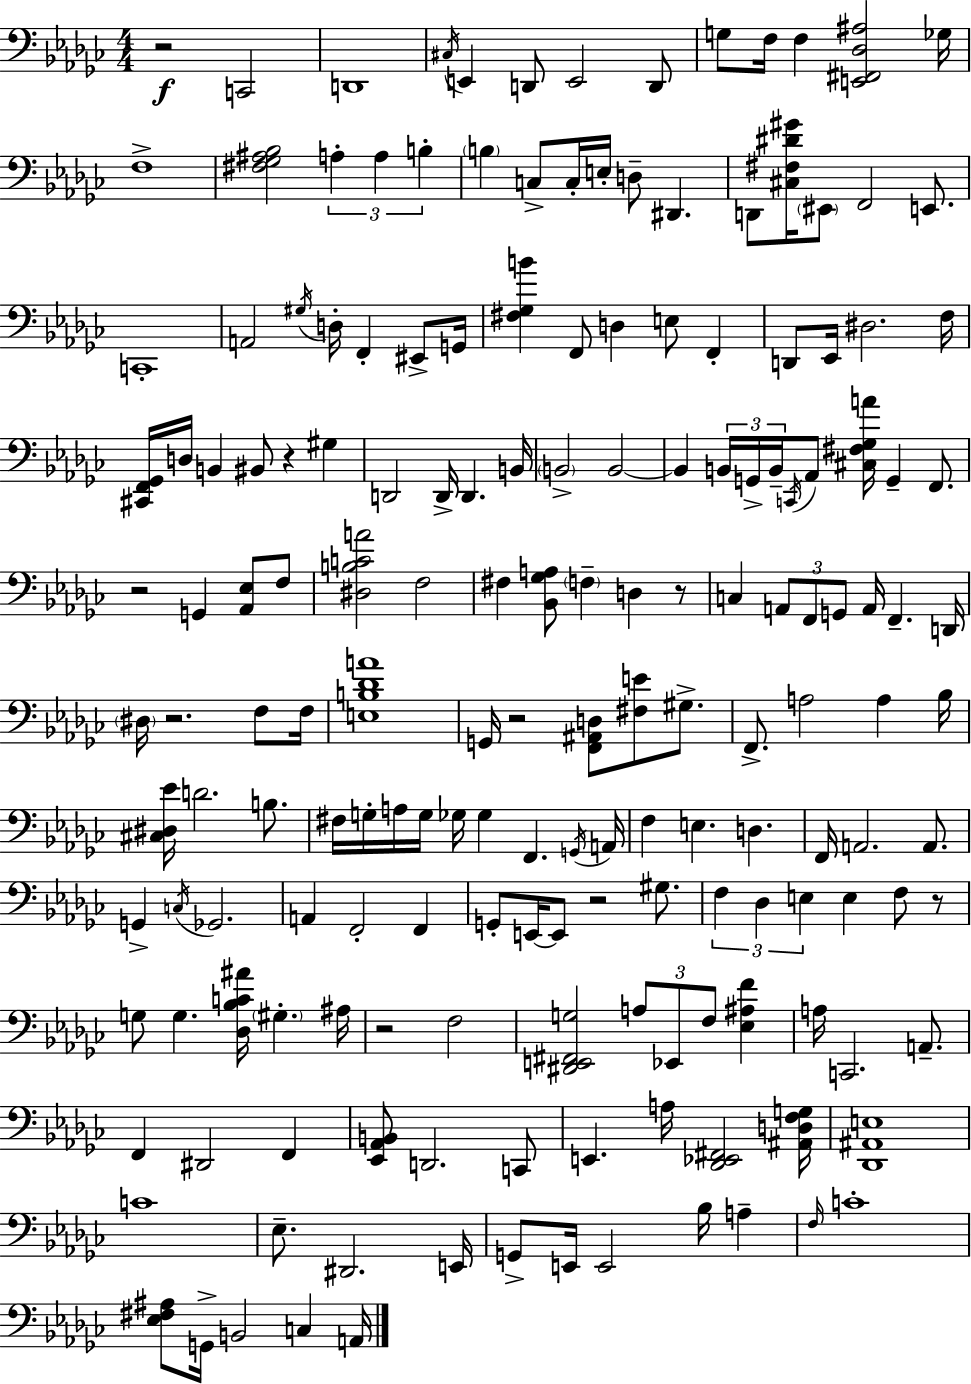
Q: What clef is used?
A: bass